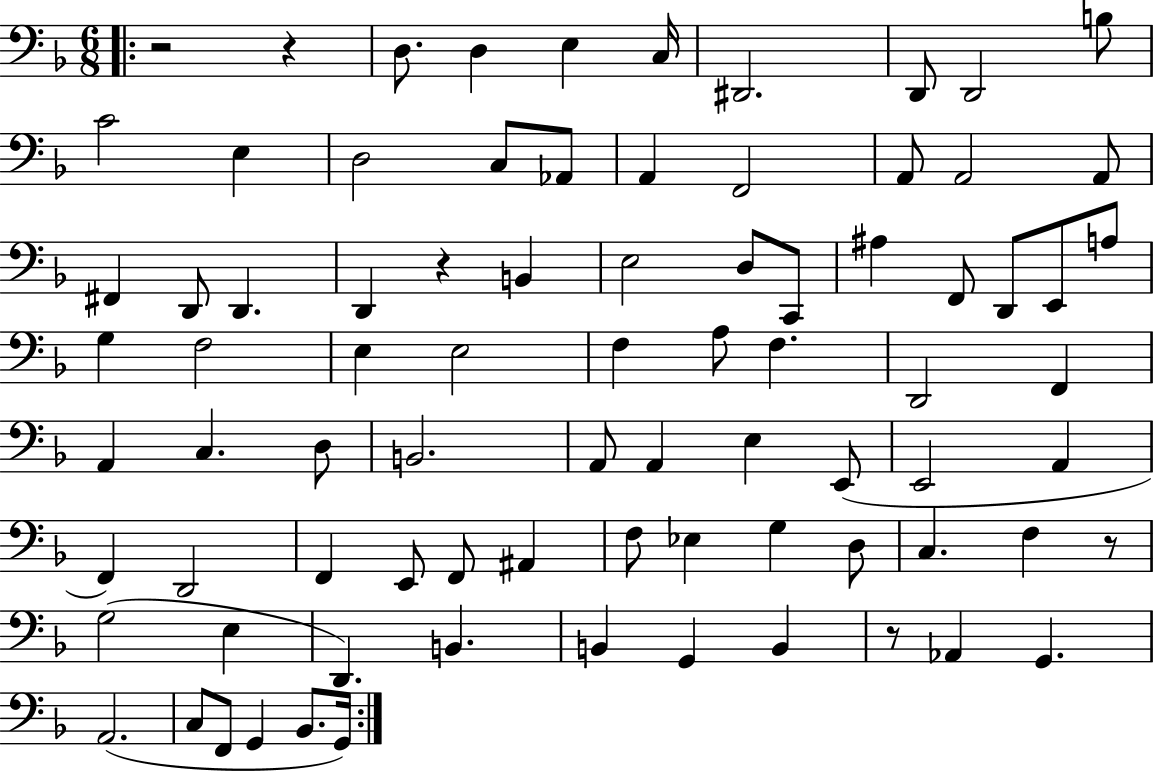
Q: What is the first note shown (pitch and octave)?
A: D3